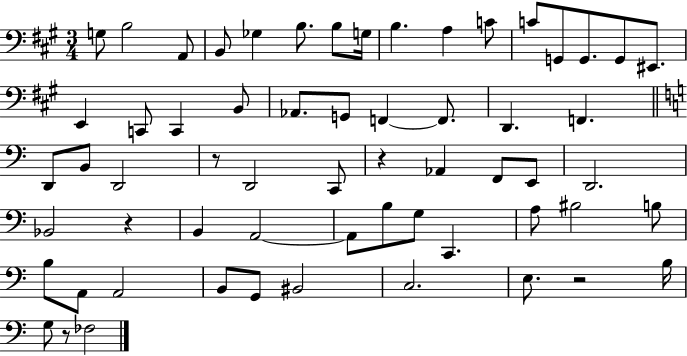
{
  \clef bass
  \numericTimeSignature
  \time 3/4
  \key a \major
  g8 b2 a,8 | b,8 ges4 b8. b8 g16 | b4. a4 c'8 | c'8 g,8 g,8. g,8 eis,8. | \break e,4 c,8 c,4 b,8 | aes,8. g,8 f,4~ f,8. | d,4. f,4. | \bar "||" \break \key c \major d,8 b,8 d,2 | r8 d,2 c,8 | r4 aes,4 f,8 e,8 | d,2. | \break bes,2 r4 | b,4 a,2~ | a,8 b8 g8 c,4. | a8 bis2 b8 | \break b8 a,8 a,2 | b,8 g,8 bis,2 | c2. | e8. r2 b16 | \break g8 r8 fes2 | \bar "|."
}